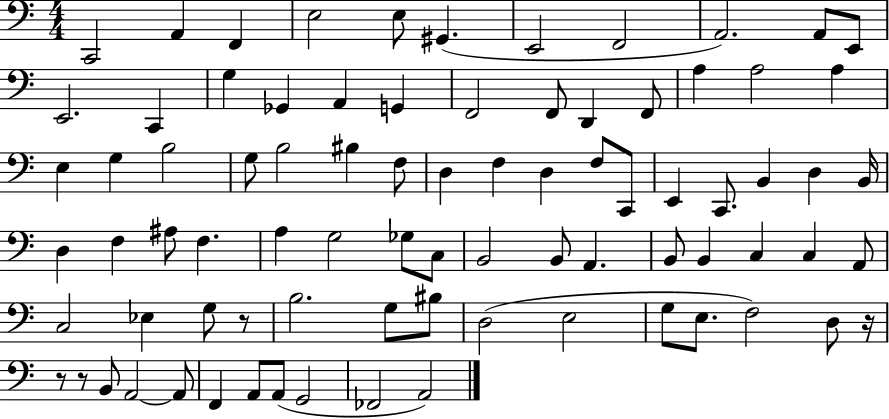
C2/h A2/q F2/q E3/h E3/e G#2/q. E2/h F2/h A2/h. A2/e E2/e E2/h. C2/q G3/q Gb2/q A2/q G2/q F2/h F2/e D2/q F2/e A3/q A3/h A3/q E3/q G3/q B3/h G3/e B3/h B#3/q F3/e D3/q F3/q D3/q F3/e C2/e E2/q C2/e. B2/q D3/q B2/s D3/q F3/q A#3/e F3/q. A3/q G3/h Gb3/e C3/e B2/h B2/e A2/q. B2/e B2/q C3/q C3/q A2/e C3/h Eb3/q G3/e R/e B3/h. G3/e B#3/e D3/h E3/h G3/e E3/e. F3/h D3/e R/s R/e R/e B2/e A2/h A2/e F2/q A2/e A2/e G2/h Fb2/h A2/h